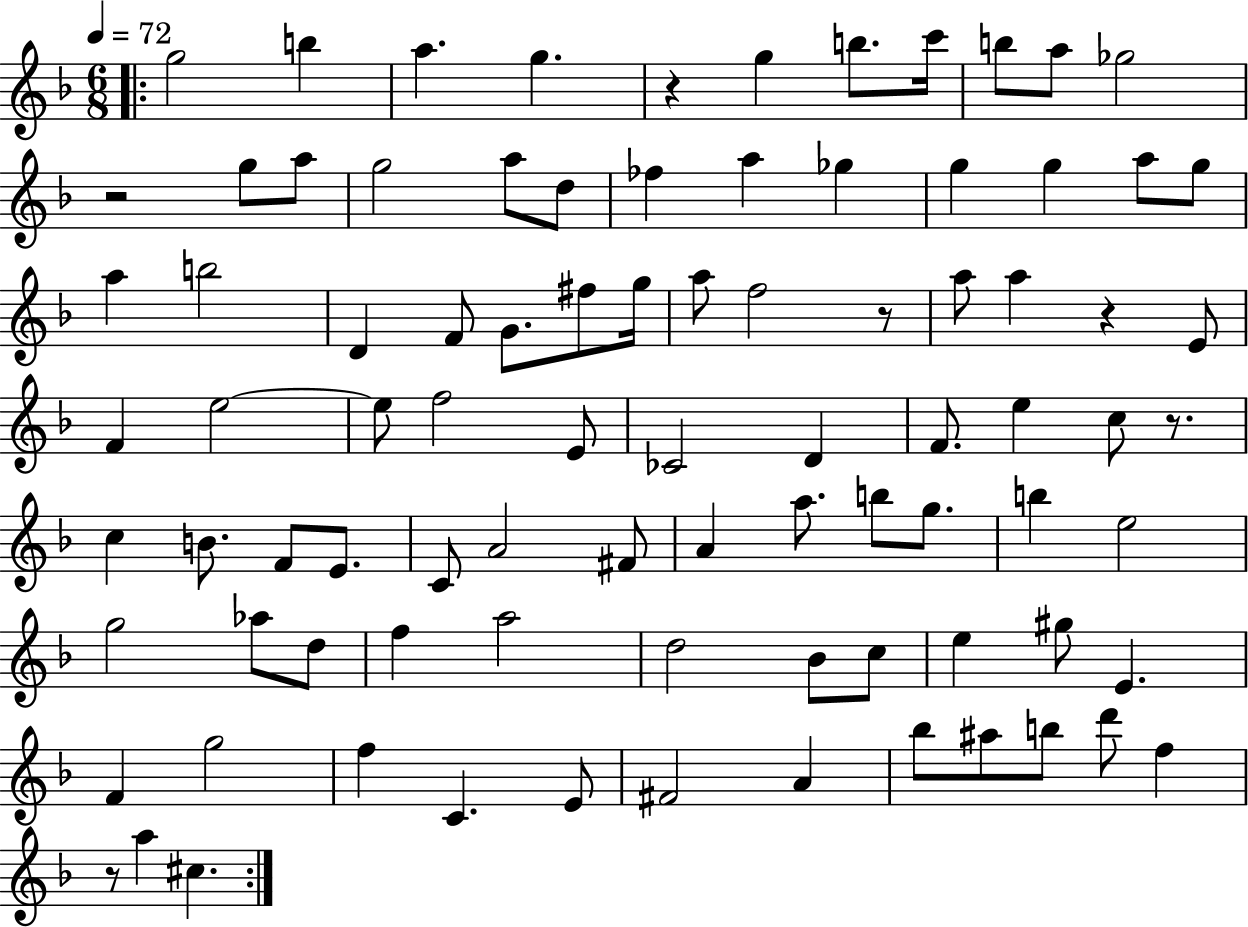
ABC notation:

X:1
T:
M:6/8
L:1/8
Q:1/4=72
K:F
|: g4 =b2 | a3 g3 | z2 g2 =b3/2 c'/2 | =b a _g4 |
z4 g a | g4 a d | _f2 a2 _g2 | g2 g2 a g |
a2 =b4 | D2 F G3/2 ^f g/2 | a f4 z | a a2 z2 E |
F2 e4- | e f4 E | _C4 D2 | F3/2 e2 c z3/2 |
c2 =B3/2 F E3/2 | C A4 ^F | A2 a3/2 =b g3/2 | =b2 e4 |
g4 _a d | f2 a4 | d4 B c | e2 ^g E3 |
F2 g4 | f2 C3 E | ^F4 A2 | b ^a =b d' f2 |
z a2 ^c3 :|